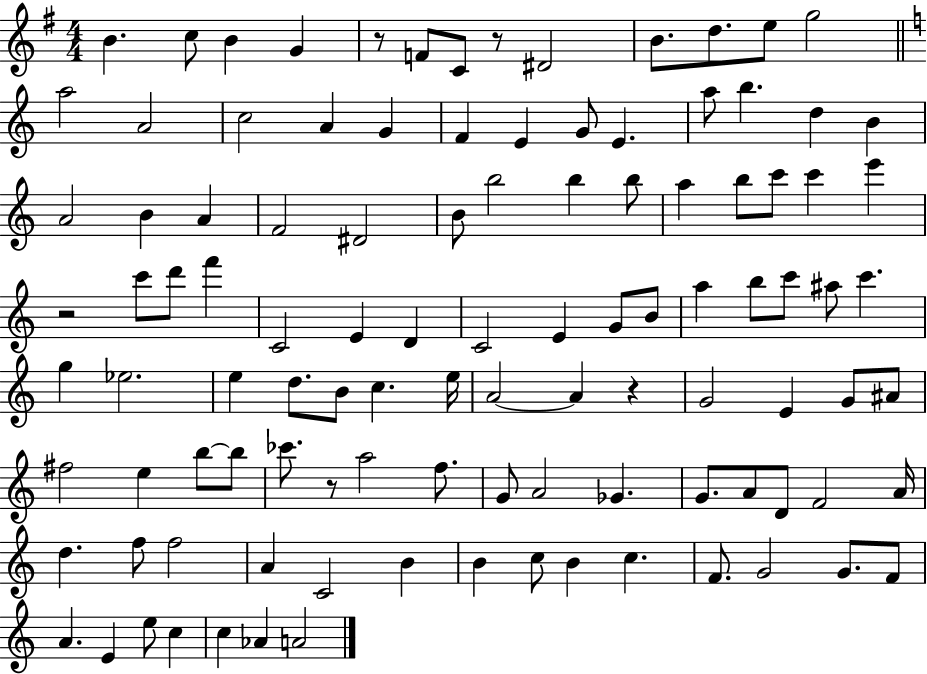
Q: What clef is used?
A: treble